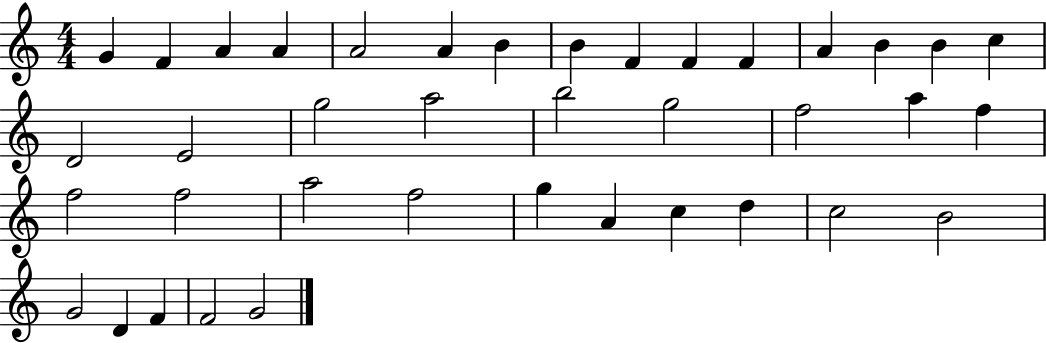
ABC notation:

X:1
T:
M:4/4
L:1/8
K:C
G2 F2 A2 A2 | A4 A2 B2 | B2 F2 F2 F2 | A2 B2 B2 c2 |
D4 E4 | g4 a4 | b4 g4 | f4 a2 f2 |
f4 f4 | a4 f4 | g2 A2 c2 d2 | c4 B4 |
G4 D2 F2 | F4 G4 |]